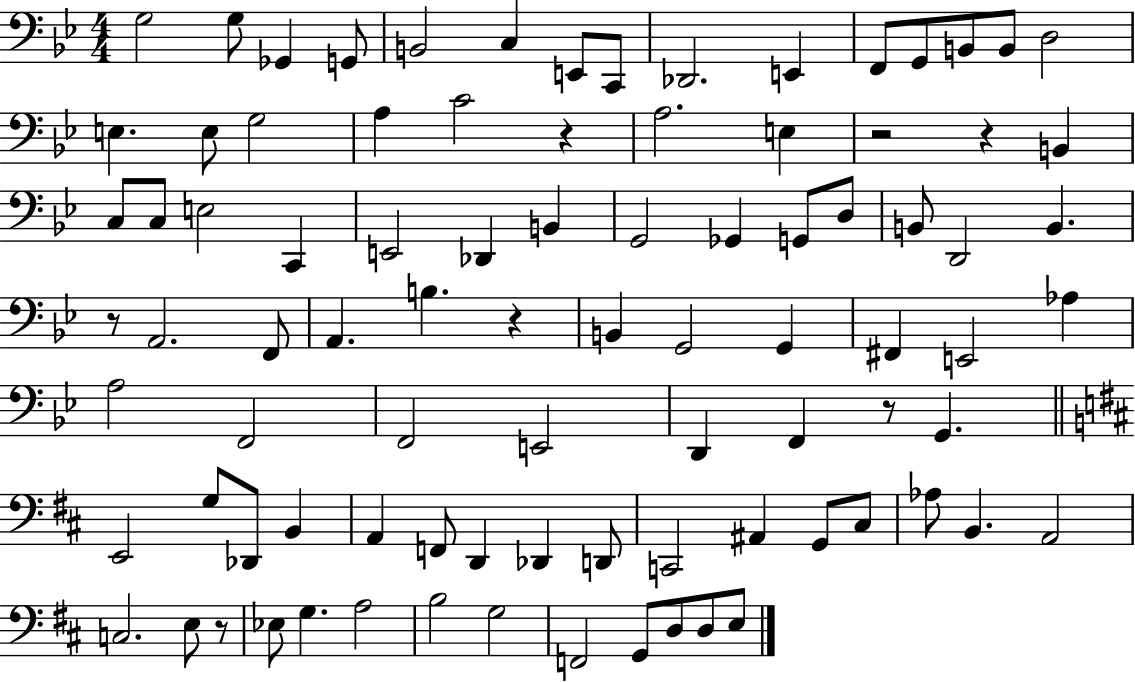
{
  \clef bass
  \numericTimeSignature
  \time 4/4
  \key bes \major
  g2 g8 ges,4 g,8 | b,2 c4 e,8 c,8 | des,2. e,4 | f,8 g,8 b,8 b,8 d2 | \break e4. e8 g2 | a4 c'2 r4 | a2. e4 | r2 r4 b,4 | \break c8 c8 e2 c,4 | e,2 des,4 b,4 | g,2 ges,4 g,8 d8 | b,8 d,2 b,4. | \break r8 a,2. f,8 | a,4. b4. r4 | b,4 g,2 g,4 | fis,4 e,2 aes4 | \break a2 f,2 | f,2 e,2 | d,4 f,4 r8 g,4. | \bar "||" \break \key d \major e,2 g8 des,8 b,4 | a,4 f,8 d,4 des,4 d,8 | c,2 ais,4 g,8 cis8 | aes8 b,4. a,2 | \break c2. e8 r8 | ees8 g4. a2 | b2 g2 | f,2 g,8 d8 d8 e8 | \break \bar "|."
}